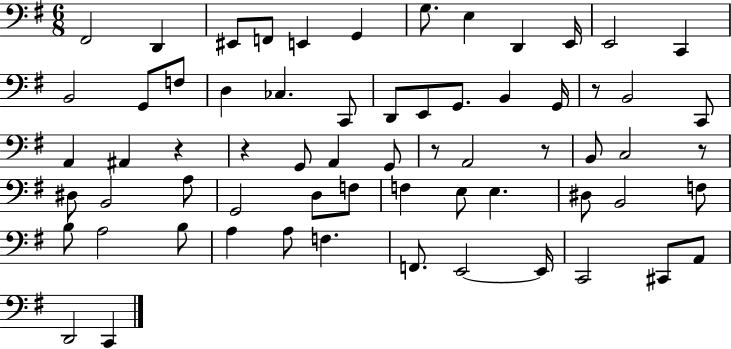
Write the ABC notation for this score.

X:1
T:
M:6/8
L:1/8
K:G clef=bass
F,,4 D,,2 | ^E,, =F,, =E,,2 G,,2 | G,3/2 E,2 D,,2 E,,/2 | E,,4 C,,2 |
B,,4 G,, =F, | D,2 _C,3 =C,, | D,, E,, G,,3/2 B,,2 G,,/2 | z B,,4 C,, |
A,,2 ^A,,2 z2 | z2 G,, A,,2 G,, | z A,,4 z | B,, C,4 z |
^D, B,,4 A, | G,,4 D, =F, | =F,2 E, E,3 | ^D, B,,4 =F, |
B, A,4 B, | A,2 A, =F,3 | =F,,3/2 E,,4- E,,/2 | C,,4 ^C,, A,, |
D,,4 C,,2 |]